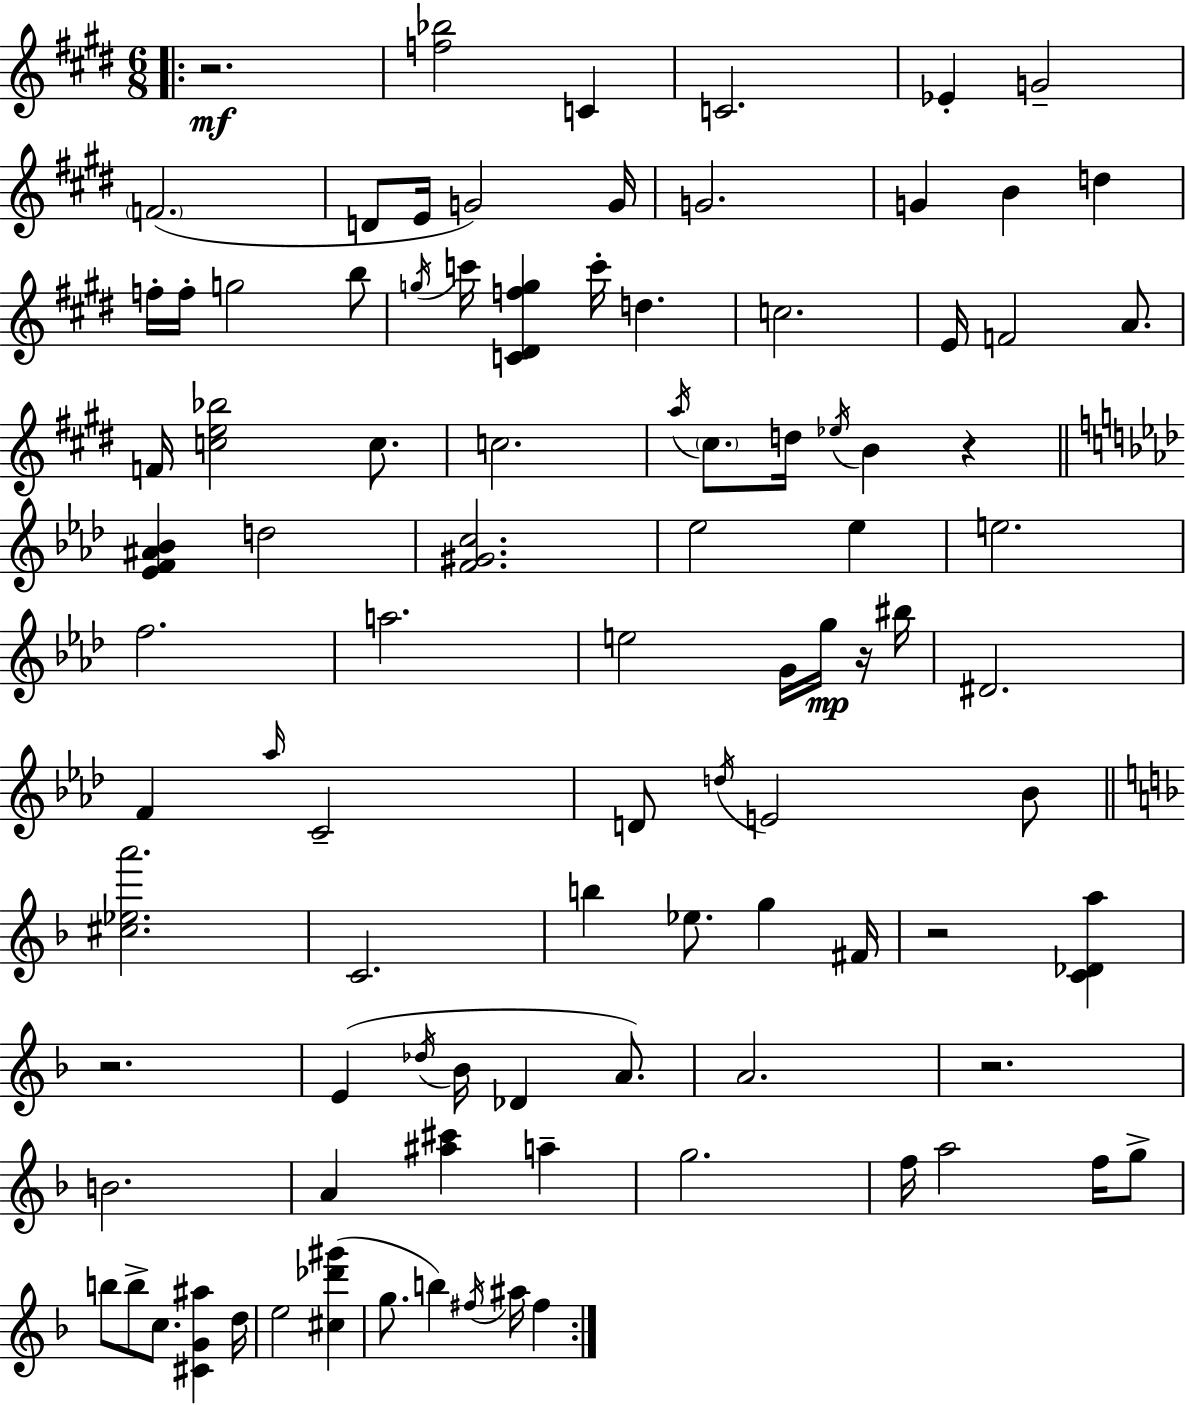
R/h. [F5,Bb5]/h C4/q C4/h. Eb4/q G4/h F4/h. D4/e E4/s G4/h G4/s G4/h. G4/q B4/q D5/q F5/s F5/s G5/h B5/e {G5/s} C6/s [C4,D#4,F5,G5]/q C6/s D5/q. C5/h. E4/s F4/h A4/e. F4/s [C5,E5,Bb5]/h C5/e. C5/h. {A5/s} C#5/e. D5/s {Eb5/s} B4/q R/q [Eb4,F4,A#4,Bb4]/q D5/h [F4,G#4,C5]/h. Eb5/h Eb5/q E5/h. F5/h. A5/h. E5/h G4/s G5/s R/s B#5/s D#4/h. F4/q {Ab5/s} C4/h D4/e {D5/s} E4/h Bb4/e [C#5,Eb5,A6]/h. C4/h. B5/q Eb5/e. G5/q F#4/s R/h [C4,Db4,A5]/q R/h. E4/q {Db5/s} Bb4/s Db4/q A4/e. A4/h. R/h. B4/h. A4/q [A#5,C#6]/q A5/q G5/h. F5/s A5/h F5/s G5/e B5/e B5/e C5/e. [C#4,G4,A#5]/q D5/s E5/h [C#5,Db6,G#6]/q G5/e. B5/q {F#5/s} A#5/s F#5/q